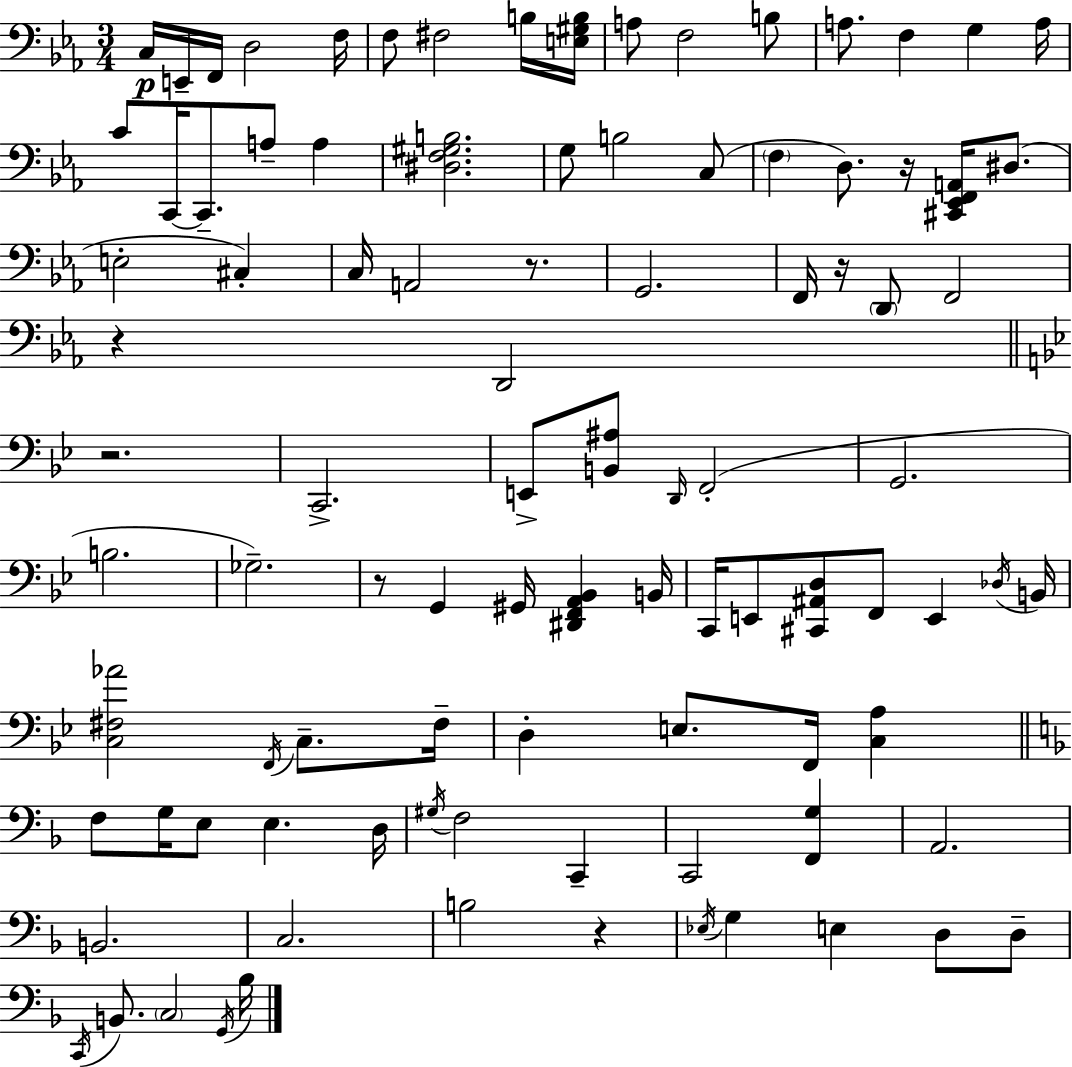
C3/s E2/s F2/s D3/h F3/s F3/e F#3/h B3/s [E3,G#3,B3]/s A3/e F3/h B3/e A3/e. F3/q G3/q A3/s C4/e C2/s C2/e. A3/e A3/q [D#3,F3,G#3,B3]/h. G3/e B3/h C3/e F3/q D3/e. R/s [C#2,Eb2,F2,A2]/s D#3/e. E3/h C#3/q C3/s A2/h R/e. G2/h. F2/s R/s D2/e F2/h R/q D2/h R/h. C2/h. E2/e [B2,A#3]/e {D2/s} F2/h G2/h. B3/h. Gb3/h. R/e G2/q G#2/s [D#2,F2,A2,Bb2]/q B2/s C2/s E2/e [C#2,A#2,D3]/e F2/e E2/q {Db3/s} B2/s [C3,F#3,Ab4]/h {F2/s} C3/e. F#3/s D3/q E3/e. F2/s [C3,A3]/q F3/e G3/s E3/e E3/q. D3/s {G#3/s} F3/h C2/q C2/h [F2,G3]/q A2/h. B2/h. C3/h. B3/h R/q {Eb3/s} G3/q E3/q D3/e D3/e {C2/s} B2/e. C3/h {G2/s} Bb3/s